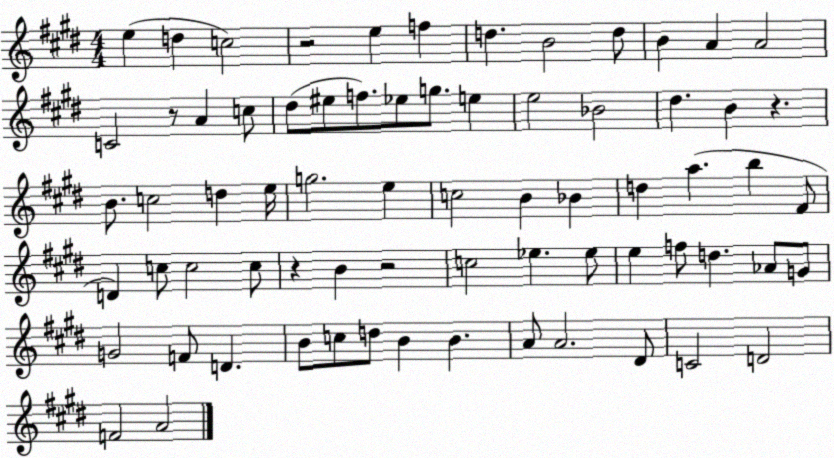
X:1
T:
M:4/4
L:1/8
K:E
(e2 =d2 =c4) | z4 e2 =f2 | =d3 B4 =d | B2 A2 A4 |
=C4 z A2 =c | (d ^e =f3/2) _e =g3/2 =e2 | e4 _B4 | d3 B2 z3 |
B3/2 =c4 =d2 e/2 | =g6 e2 | =c4 B2 _B2 | =d2 (a3 b2 F |
=D2) =c =c4 =c | z2 B2 z4 | =c4 _e3 _e | e2 =f =d3 _A =G |
=G4 =F =D3 | B =c =d B2 B3 | A A6 D | =C4 =D4 |
=F4 A4 |]